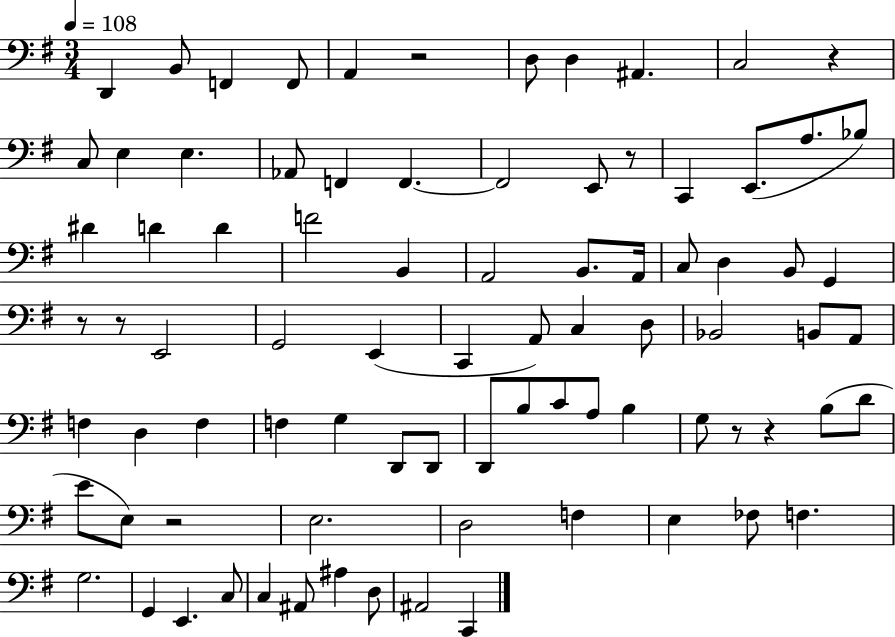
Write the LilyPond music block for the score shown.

{
  \clef bass
  \numericTimeSignature
  \time 3/4
  \key g \major
  \tempo 4 = 108
  d,4 b,8 f,4 f,8 | a,4 r2 | d8 d4 ais,4. | c2 r4 | \break c8 e4 e4. | aes,8 f,4 f,4.~ | f,2 e,8 r8 | c,4 e,8.( a8. bes8) | \break dis'4 d'4 d'4 | f'2 b,4 | a,2 b,8. a,16 | c8 d4 b,8 g,4 | \break r8 r8 e,2 | g,2 e,4( | c,4 a,8) c4 d8 | bes,2 b,8 a,8 | \break f4 d4 f4 | f4 g4 d,8 d,8 | d,8 b8 c'8 a8 b4 | g8 r8 r4 b8( d'8 | \break e'8 e8) r2 | e2. | d2 f4 | e4 fes8 f4. | \break g2. | g,4 e,4. c8 | c4 ais,8 ais4 d8 | ais,2 c,4 | \break \bar "|."
}